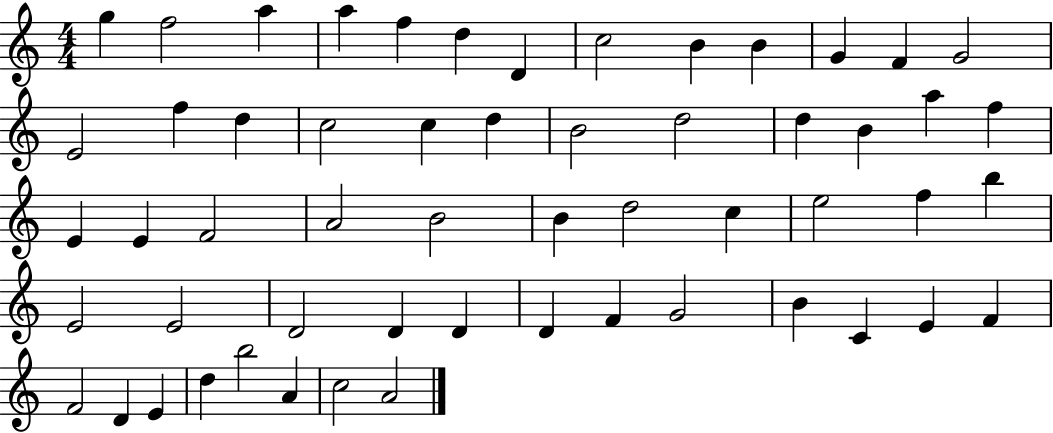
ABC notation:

X:1
T:
M:4/4
L:1/8
K:C
g2 f4 a2 | a2 f2 d2 D2 | c4 B2 B2 | G2 F2 G4 |
E4 f2 d2 | c4 c2 d2 | B4 d4 | d2 B2 a2 f2 |
E2 E2 F4 | A4 B4 | B2 d4 c2 | e4 f2 b2 |
E4 E4 | D4 D2 D2 | D2 F2 G4 | B2 C2 E2 F2 |
F4 D2 E2 | d2 b4 A2 | c4 A4 |]